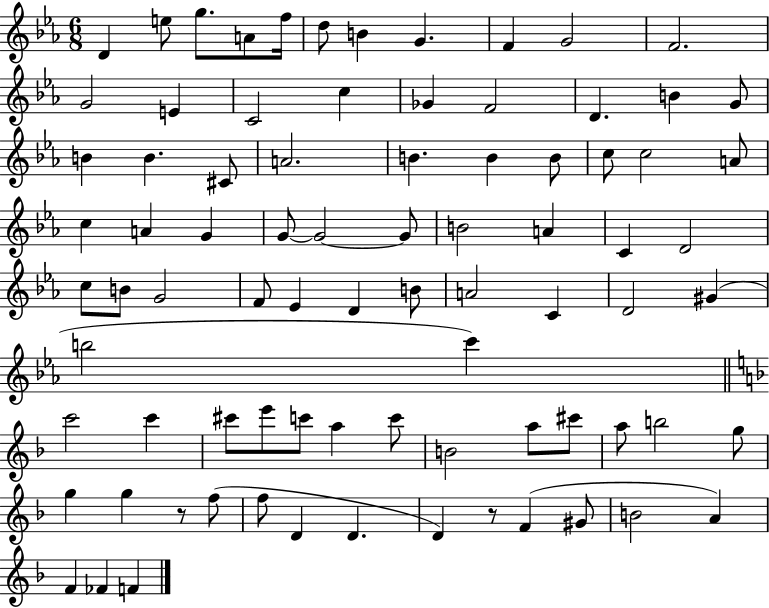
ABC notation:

X:1
T:
M:6/8
L:1/8
K:Eb
D2 =e g3/2 =A f/2 | d =B2 G3 | F2 G4 | F6 |
G4 =E2 | C4 c2 | _G2 F4 | D3 =B2 G |
=B2 =B3 ^C | =A6 | =B3 =B2 =B | c c4 =A |
c2 =A2 G2 | G- G4- G | =B4 =A2 | C2 D4 |
c =B G4 | F E2 D2 =B | =A4 C2 | D4 (^G2 |
=b4 c'2) ||
K:F
c'4 c'2 | ^c' e' =c' a2 =c' | =B4 a ^c' | a =b4 g |
g2 g2 z (f | f D2 D3 | D2) z (F2 ^G | =B4 A2) |
F2 _F2 =F2 |]